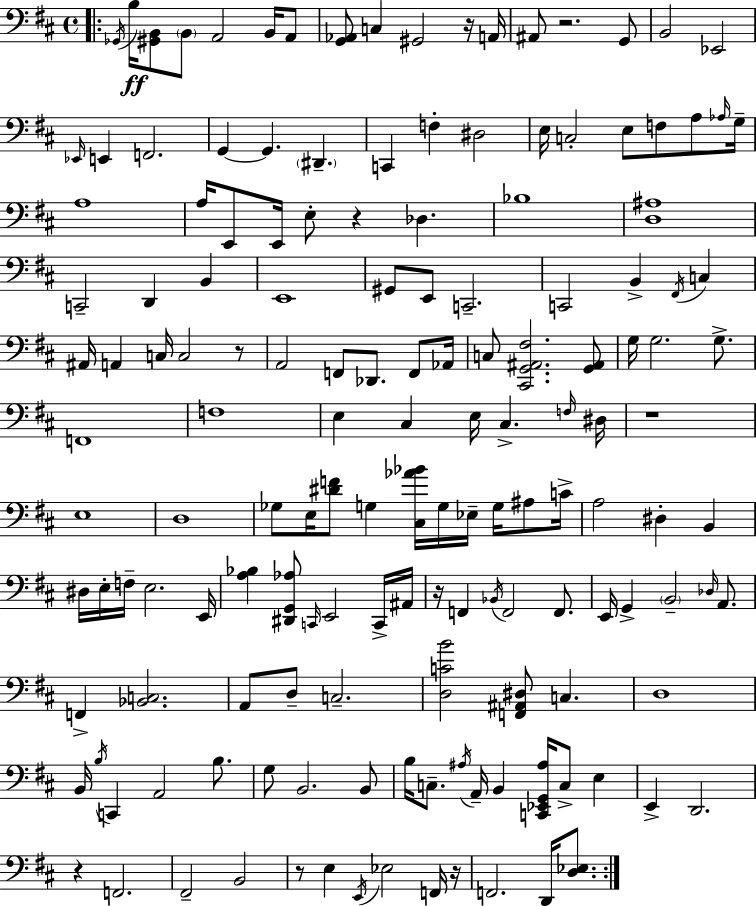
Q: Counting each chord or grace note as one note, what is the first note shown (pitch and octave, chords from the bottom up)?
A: Gb2